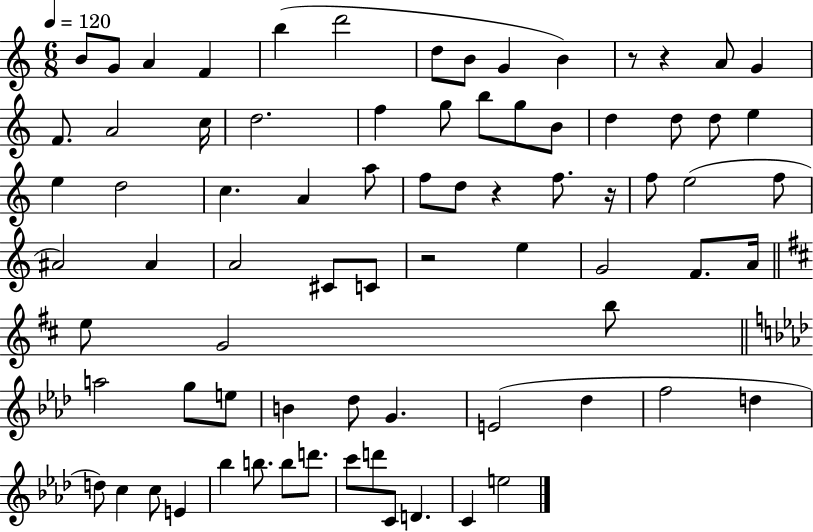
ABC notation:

X:1
T:
M:6/8
L:1/8
Q:1/4=120
K:C
B G A2 F2 | (b2 d'4 | d B G2 B2) | z z2 A G2 |
F3/2 A4 c/2 | d6 | f2 g b g B | d2 d d e2 |
e2 d4 | c3 A2 a | f d z2 f3/2 z/2 | f (e4 f |
^A4) ^A2 | A4 ^C =C | z4 e2 | G4 F3/2 A/2 ||
K:Bm
e G4 b ||
K:Ab
=a4 g =e | =B2 d G3 | (=E4 d2 | f4 =d2 |
=d) c2 c =E2 | b2 =b3/2 =b =d'3/2 | c' =d' C =D3 | C2 =e4 |]